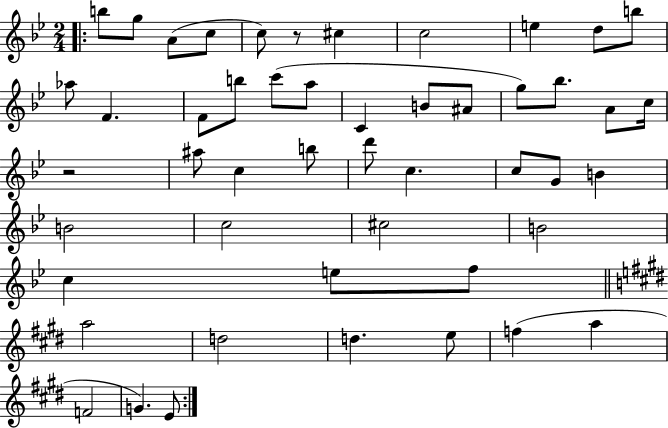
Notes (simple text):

B5/e G5/e A4/e C5/e C5/e R/e C#5/q C5/h E5/q D5/e B5/e Ab5/e F4/q. F4/e B5/e C6/e A5/e C4/q B4/e A#4/e G5/e Bb5/e. A4/e C5/s R/h A#5/e C5/q B5/e D6/e C5/q. C5/e G4/e B4/q B4/h C5/h C#5/h B4/h C5/q E5/e F5/e A5/h D5/h D5/q. E5/e F5/q A5/q F4/h G4/q. E4/e